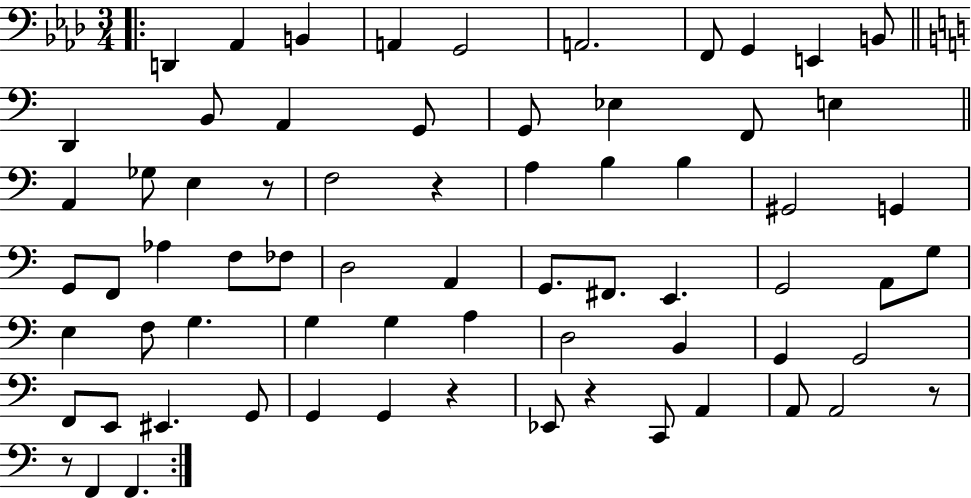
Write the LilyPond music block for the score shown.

{
  \clef bass
  \numericTimeSignature
  \time 3/4
  \key aes \major
  \repeat volta 2 { \bar ".|:" d,4 aes,4 b,4 | a,4 g,2 | a,2. | f,8 g,4 e,4 b,8 | \break \bar "||" \break \key c \major d,4 b,8 a,4 g,8 | g,8 ees4 f,8 e4 | \bar "||" \break \key c \major a,4 ges8 e4 r8 | f2 r4 | a4 b4 b4 | gis,2 g,4 | \break g,8 f,8 aes4 f8 fes8 | d2 a,4 | g,8. fis,8. e,4. | g,2 a,8 g8 | \break e4 f8 g4. | g4 g4 a4 | d2 b,4 | g,4 g,2 | \break f,8 e,8 eis,4. g,8 | g,4 g,4 r4 | ees,8 r4 c,8 a,4 | a,8 a,2 r8 | \break r8 f,4 f,4. | }
}